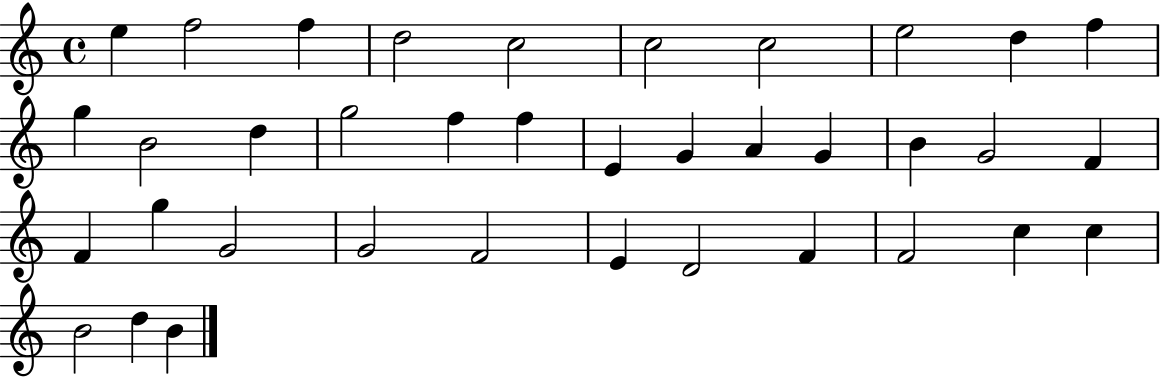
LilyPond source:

{
  \clef treble
  \time 4/4
  \defaultTimeSignature
  \key c \major
  e''4 f''2 f''4 | d''2 c''2 | c''2 c''2 | e''2 d''4 f''4 | \break g''4 b'2 d''4 | g''2 f''4 f''4 | e'4 g'4 a'4 g'4 | b'4 g'2 f'4 | \break f'4 g''4 g'2 | g'2 f'2 | e'4 d'2 f'4 | f'2 c''4 c''4 | \break b'2 d''4 b'4 | \bar "|."
}